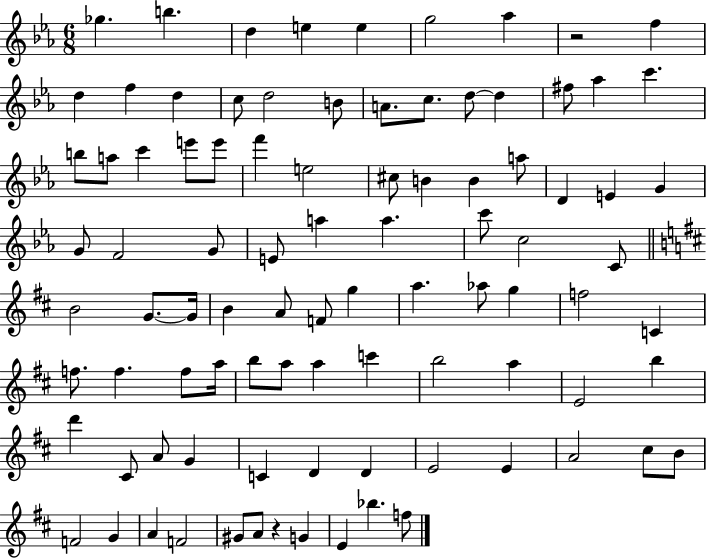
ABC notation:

X:1
T:
M:6/8
L:1/8
K:Eb
_g3 =b3 | d2 =e2 =e2 | g4 a2 | z4 f2 |
d2 f2 d2 | c d4 =B | =A3/2 c3/2 d- d2 | ^f a2 c'3 |
=b =a c'2 =e' =e' | f'2 =e4 | ^c =B2 =B2 =a | D2 =E2 G2 |
G F4 G | =E =a2 =a3 | c' c4 C ||
K:Bm
B4 G3/2- G/2 | B2 A =F g2 | a3 _a g2 | =f4 =C2 |
=f3/2 =f3 =f a/2 | b a a2 =c'2 | b4 a2 | E4 b2 |
d'2 C A G2 | =C2 D2 D2 | E4 E2 | A4 c B |
=F4 G2 | A2 =F4 | ^G A z2 =G2 | E2 _b3 =f |]